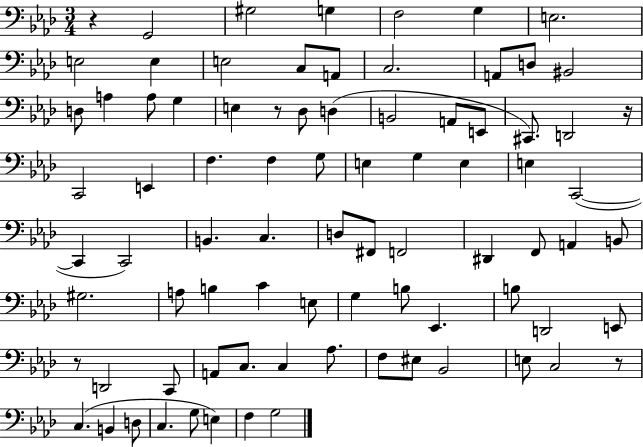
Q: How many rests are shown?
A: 5